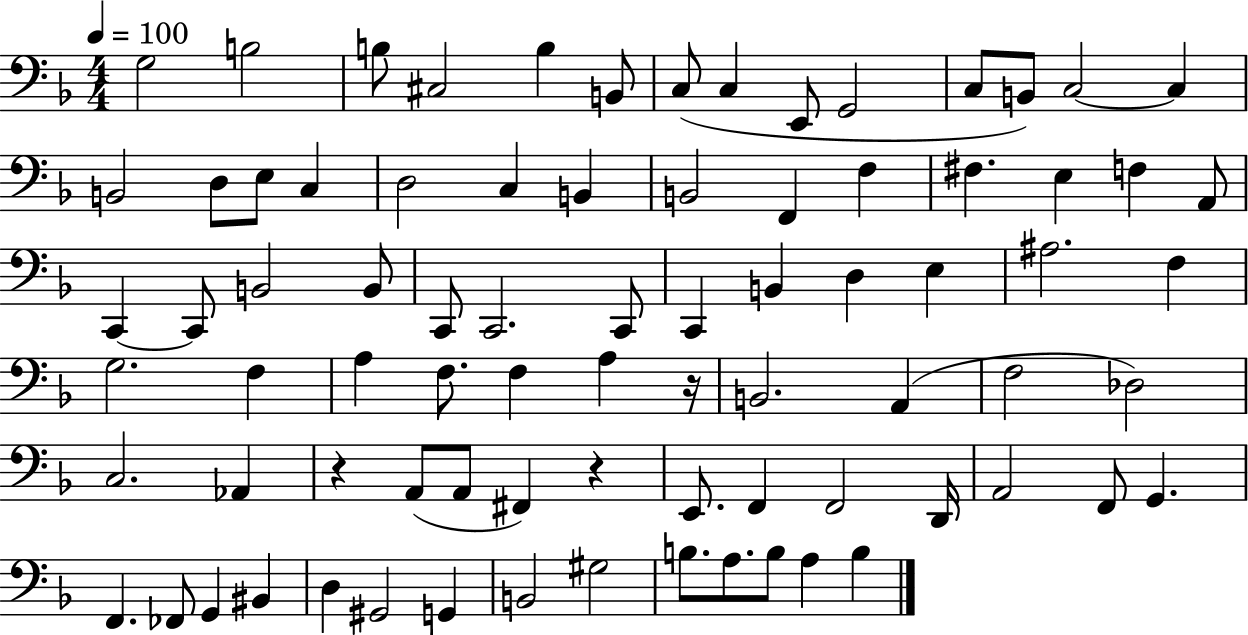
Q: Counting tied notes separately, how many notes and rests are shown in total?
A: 80